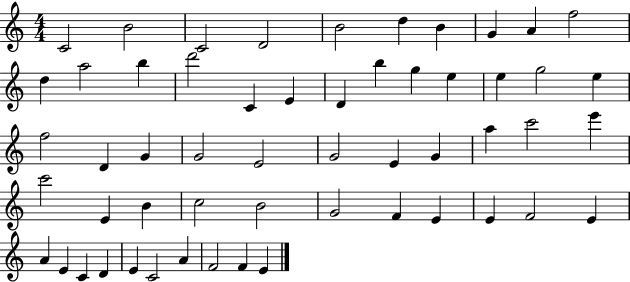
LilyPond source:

{
  \clef treble
  \numericTimeSignature
  \time 4/4
  \key c \major
  c'2 b'2 | c'2 d'2 | b'2 d''4 b'4 | g'4 a'4 f''2 | \break d''4 a''2 b''4 | d'''2 c'4 e'4 | d'4 b''4 g''4 e''4 | e''4 g''2 e''4 | \break f''2 d'4 g'4 | g'2 e'2 | g'2 e'4 g'4 | a''4 c'''2 e'''4 | \break c'''2 e'4 b'4 | c''2 b'2 | g'2 f'4 e'4 | e'4 f'2 e'4 | \break a'4 e'4 c'4 d'4 | e'4 c'2 a'4 | f'2 f'4 e'4 | \bar "|."
}